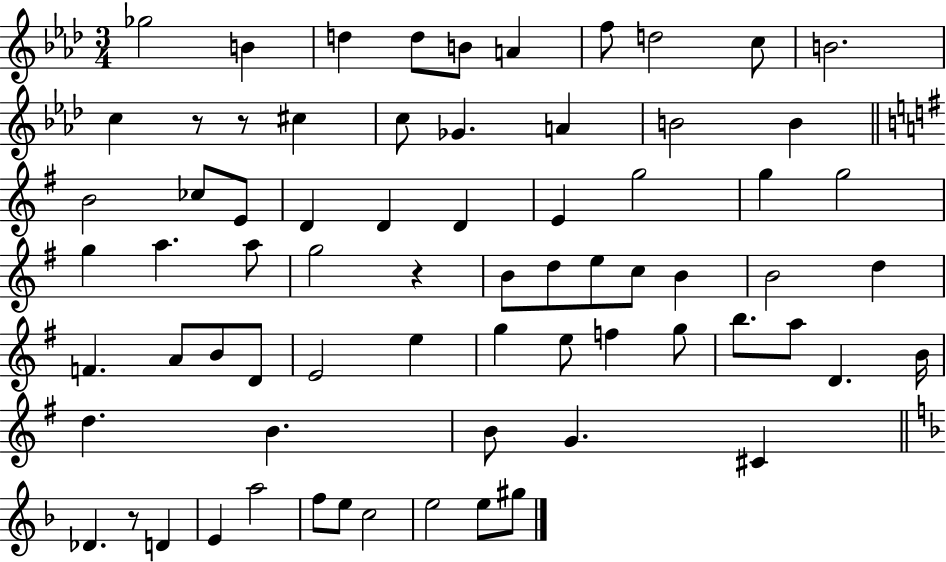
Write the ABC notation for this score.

X:1
T:
M:3/4
L:1/8
K:Ab
_g4 =B2 | =d2 =d =B =A2 | f =d4 c | =B6 |
c2 z z ^c2 | c _G3 =A2 | =B4 =B2 ||
K:Em
B4 _c E | D2 D2 D2 | E2 g4 | g2 g4 |
g2 a3 a | g4 z2 | B d e c B2 | B4 d2 |
=F3 A B D | E4 e2 | g2 e =f2 g | b3/2 a D3 B/2 |
d3 B3 | B G3 ^C2 ||
K:F
_D3 z =D2 | E2 a4 | f e c4 | e4 e ^g |]